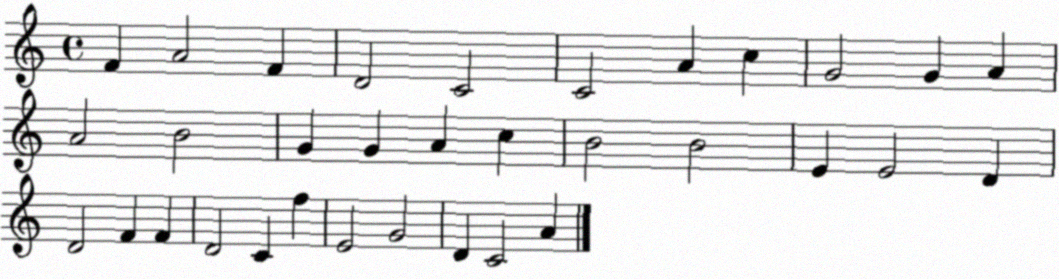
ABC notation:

X:1
T:
M:C
L:1/8
K:C
F2 A4 F2 | D4 C4 | C4 A2 c2 | G4 G2 A2 |
A4 B4 | G2 G2 A2 c2 | B4 B4 | E2 E4 D2 |
D4 F2 F2 | D4 C2 f2 | E4 G4 | D2 C4 A2 |]